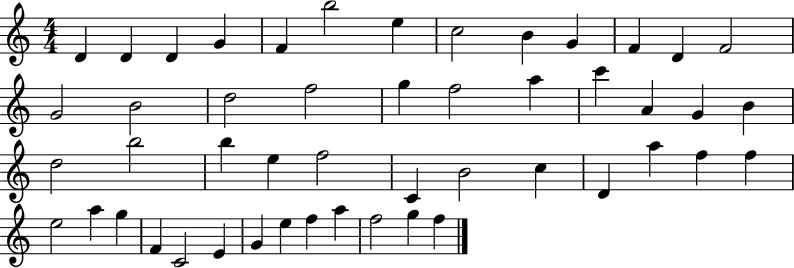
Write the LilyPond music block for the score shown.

{
  \clef treble
  \numericTimeSignature
  \time 4/4
  \key c \major
  d'4 d'4 d'4 g'4 | f'4 b''2 e''4 | c''2 b'4 g'4 | f'4 d'4 f'2 | \break g'2 b'2 | d''2 f''2 | g''4 f''2 a''4 | c'''4 a'4 g'4 b'4 | \break d''2 b''2 | b''4 e''4 f''2 | c'4 b'2 c''4 | d'4 a''4 f''4 f''4 | \break e''2 a''4 g''4 | f'4 c'2 e'4 | g'4 e''4 f''4 a''4 | f''2 g''4 f''4 | \break \bar "|."
}